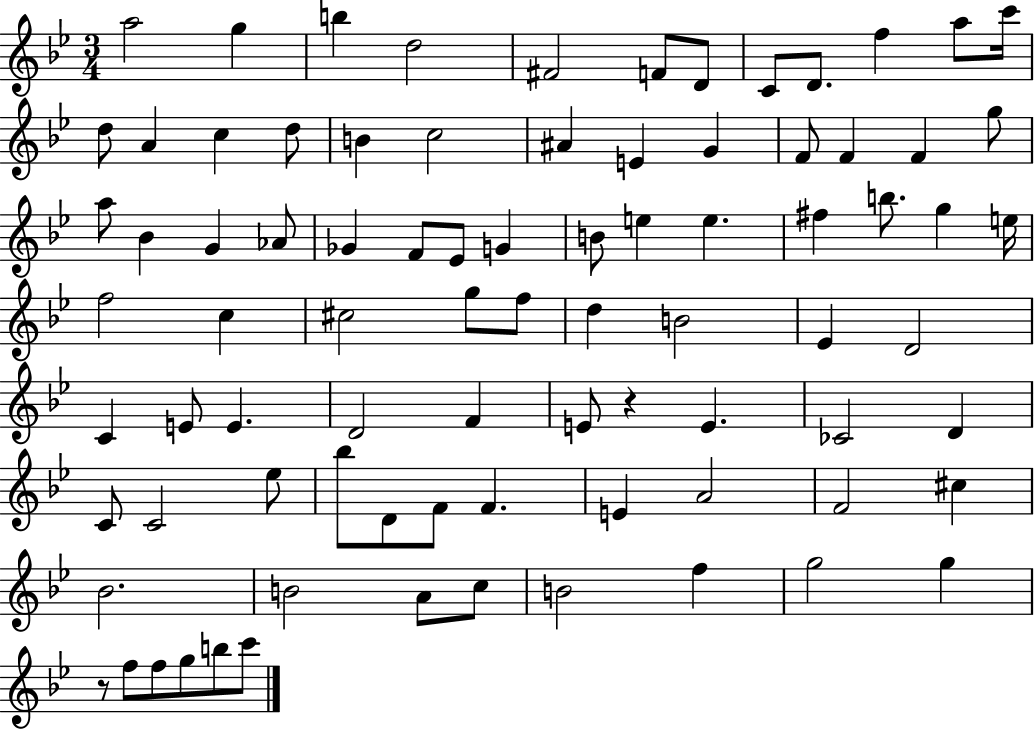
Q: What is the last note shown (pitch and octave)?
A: C6